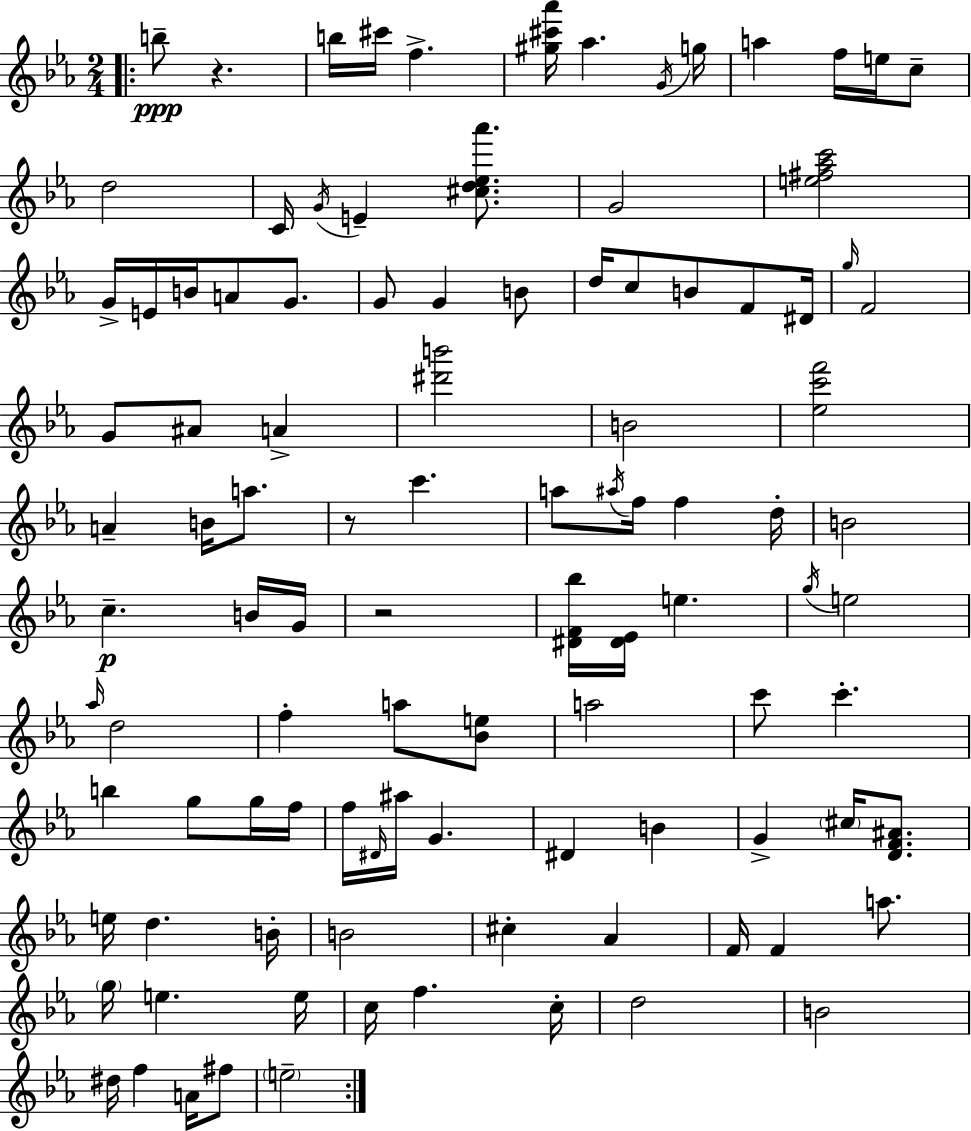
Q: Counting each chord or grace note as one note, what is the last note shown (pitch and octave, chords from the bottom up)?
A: E5